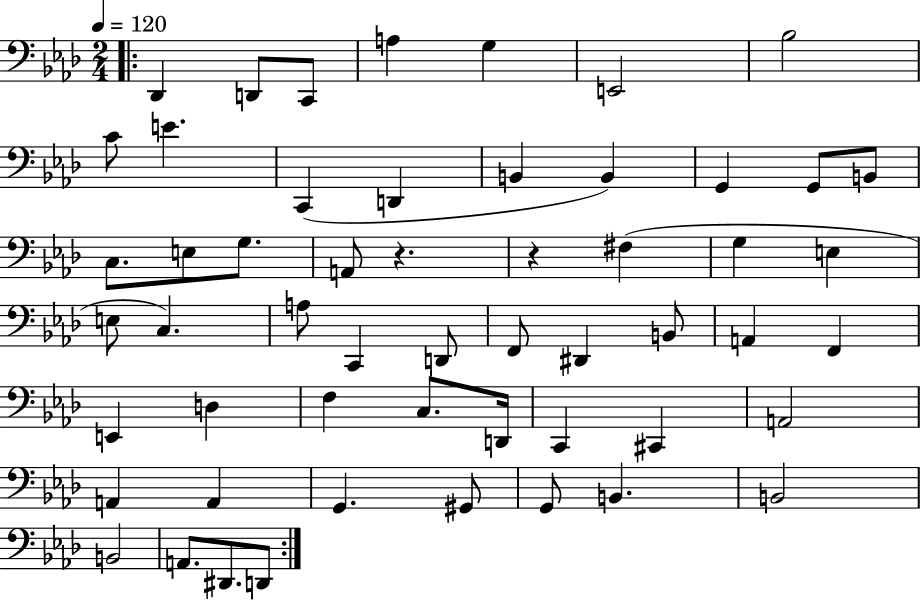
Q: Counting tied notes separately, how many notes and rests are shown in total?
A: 54